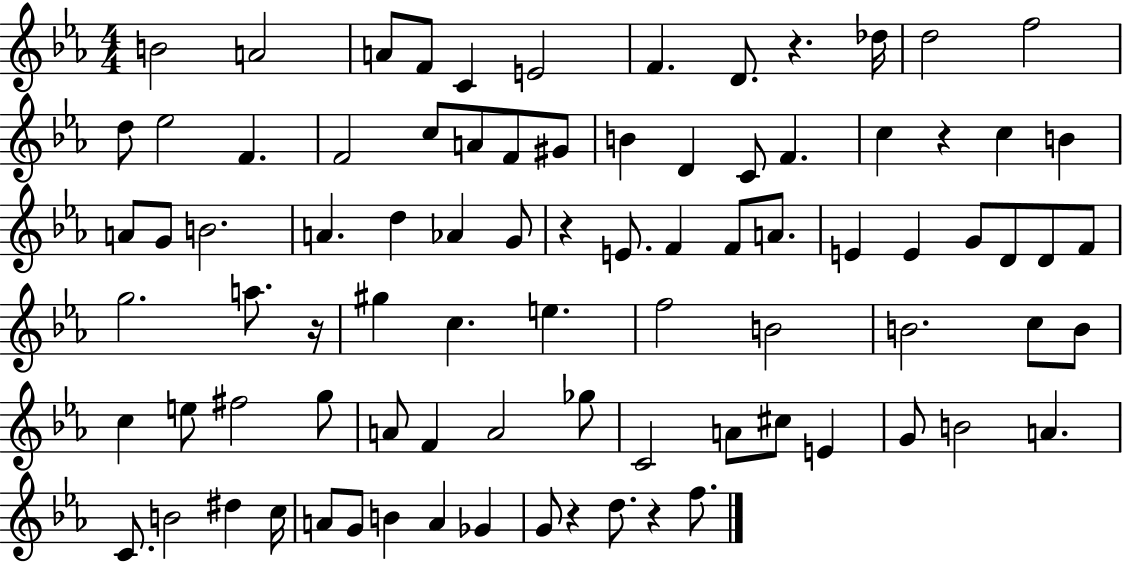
{
  \clef treble
  \numericTimeSignature
  \time 4/4
  \key ees \major
  b'2 a'2 | a'8 f'8 c'4 e'2 | f'4. d'8. r4. des''16 | d''2 f''2 | \break d''8 ees''2 f'4. | f'2 c''8 a'8 f'8 gis'8 | b'4 d'4 c'8 f'4. | c''4 r4 c''4 b'4 | \break a'8 g'8 b'2. | a'4. d''4 aes'4 g'8 | r4 e'8. f'4 f'8 a'8. | e'4 e'4 g'8 d'8 d'8 f'8 | \break g''2. a''8. r16 | gis''4 c''4. e''4. | f''2 b'2 | b'2. c''8 b'8 | \break c''4 e''8 fis''2 g''8 | a'8 f'4 a'2 ges''8 | c'2 a'8 cis''8 e'4 | g'8 b'2 a'4. | \break c'8. b'2 dis''4 c''16 | a'8 g'8 b'4 a'4 ges'4 | g'8 r4 d''8. r4 f''8. | \bar "|."
}